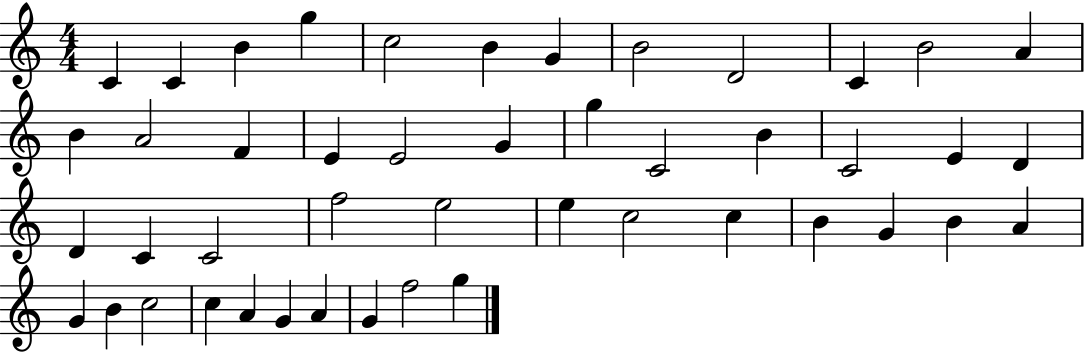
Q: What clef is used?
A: treble